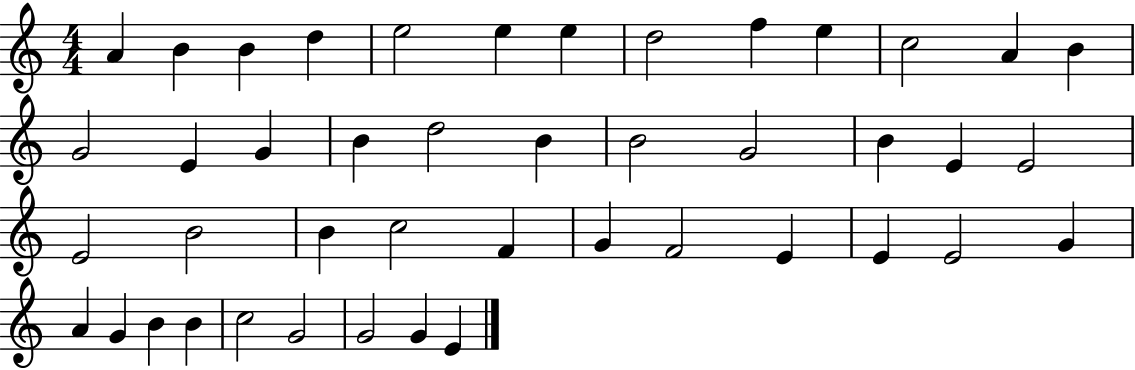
{
  \clef treble
  \numericTimeSignature
  \time 4/4
  \key c \major
  a'4 b'4 b'4 d''4 | e''2 e''4 e''4 | d''2 f''4 e''4 | c''2 a'4 b'4 | \break g'2 e'4 g'4 | b'4 d''2 b'4 | b'2 g'2 | b'4 e'4 e'2 | \break e'2 b'2 | b'4 c''2 f'4 | g'4 f'2 e'4 | e'4 e'2 g'4 | \break a'4 g'4 b'4 b'4 | c''2 g'2 | g'2 g'4 e'4 | \bar "|."
}